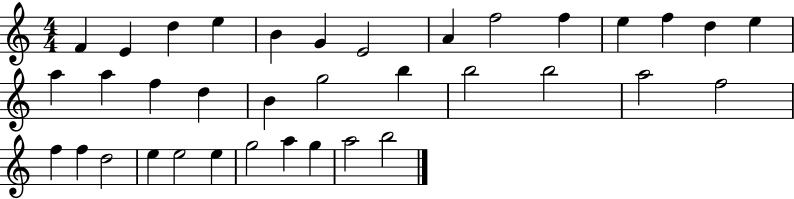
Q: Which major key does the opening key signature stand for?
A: C major